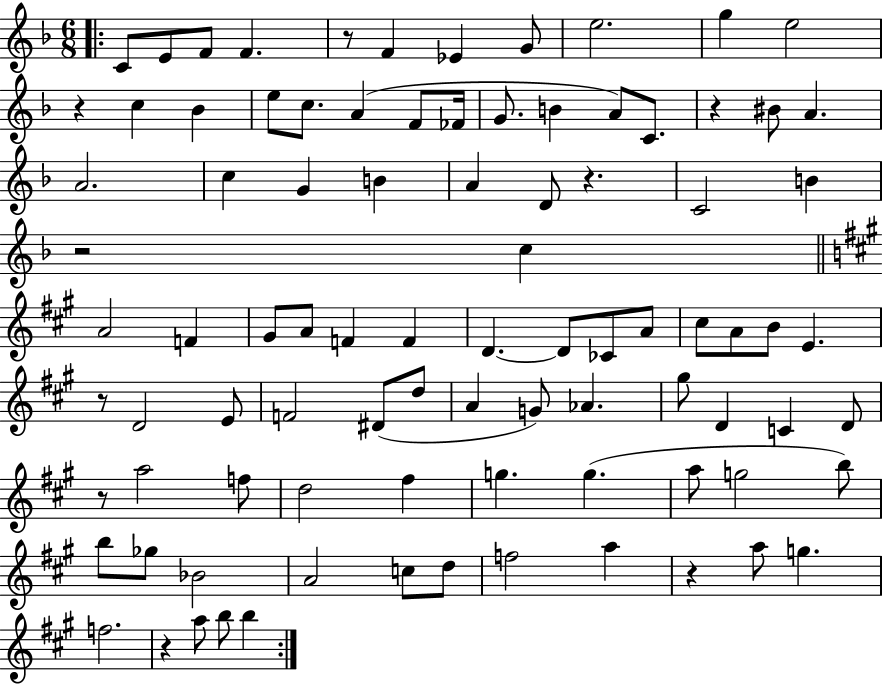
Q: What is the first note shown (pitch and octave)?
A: C4